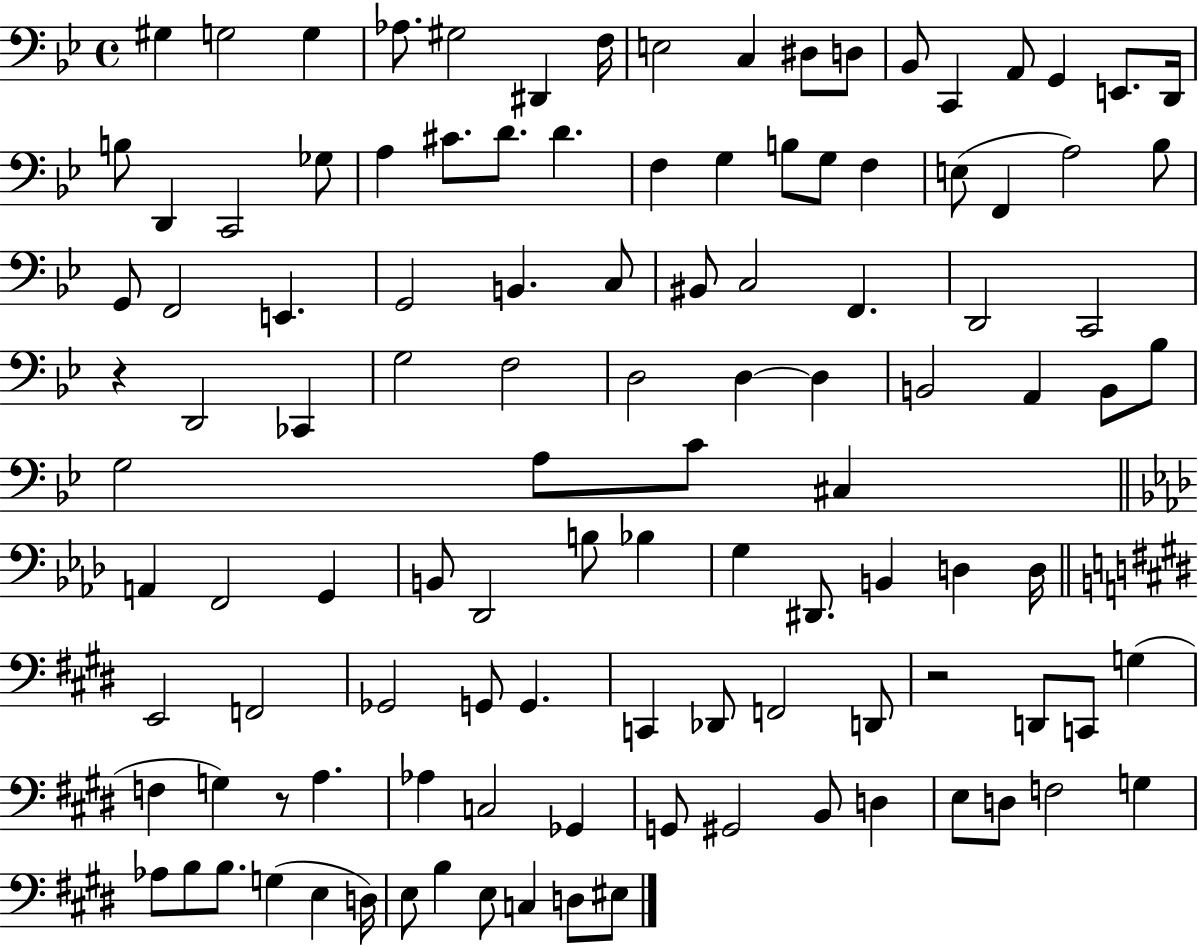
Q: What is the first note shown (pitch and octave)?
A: G#3